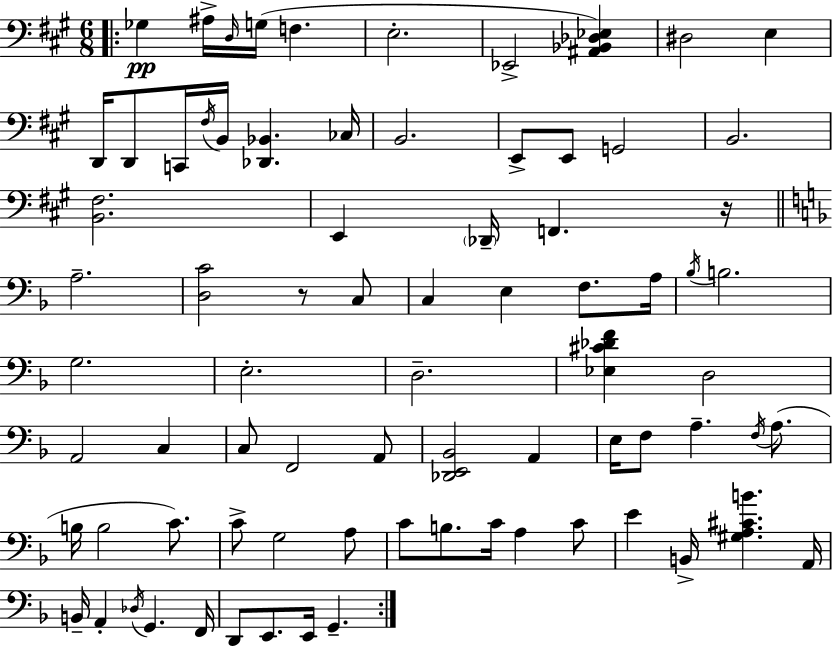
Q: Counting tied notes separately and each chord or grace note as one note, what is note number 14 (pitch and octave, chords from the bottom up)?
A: F#3